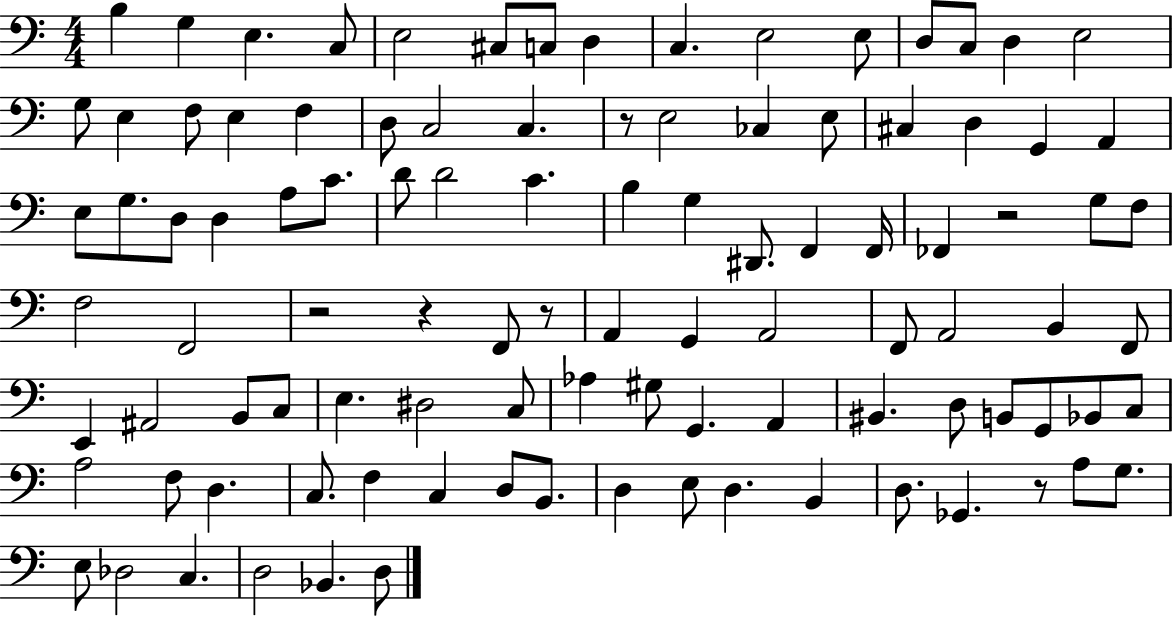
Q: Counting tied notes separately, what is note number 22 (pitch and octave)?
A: C3